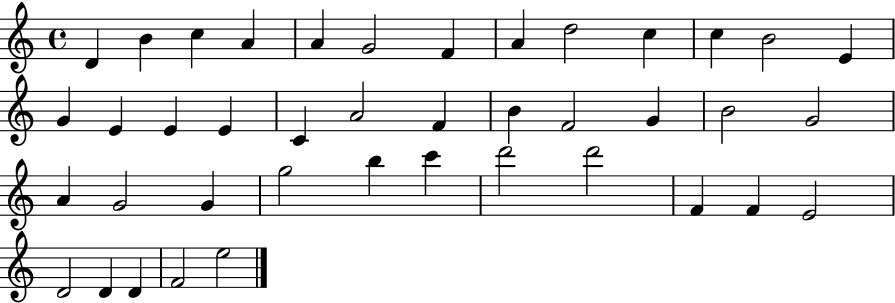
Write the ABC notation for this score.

X:1
T:
M:C
L:1/8
K:C
D2 B2 c2 A2 | A2 G4 F2 | A2 d4 c2 | c2 B4 E2 |
G2 E2 E2 E2 | C2 A4 F2 | B2 F4 G2 | B4 G4 |
A2 G4 G2 | g4 b2 c'2 | d'4 d'4 | F2 F2 E4 |
D4 D2 D2 | F4 e4 |]